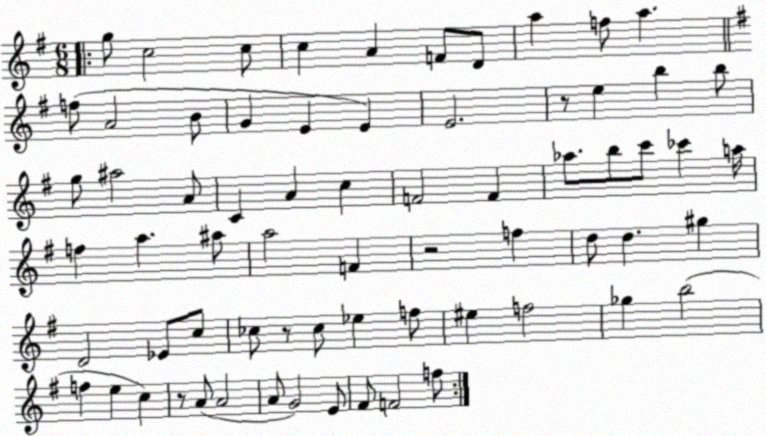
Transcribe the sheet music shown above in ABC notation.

X:1
T:
M:6/8
L:1/8
K:G
|: g c4 c | c2 A2 =F D | a2 =f a3 ||
K:Em
(=f A4 B | G2 E2 E2) | E6 | z e2 b2 b |
g ^a4 =A | C2 A2 c2 | =F4 =F2 | _a3/2 b c' _c'2 =a/2 |
=f2 a3 ^a | a4 =F2 | z4 =f2 | d d3 ^g2 |
D4 _E c | _c z _c _e2 =f | ^e2 =f4 | _g2 (b4 |
=f2 e2 c2) | z (A A4 | A G4) E | F =F4 =f :|